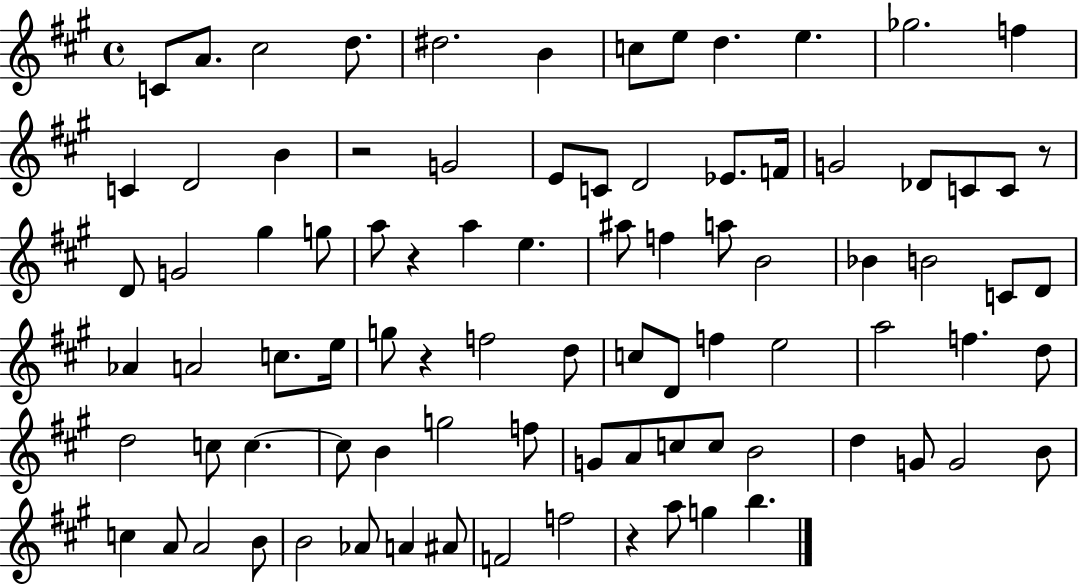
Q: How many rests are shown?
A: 5